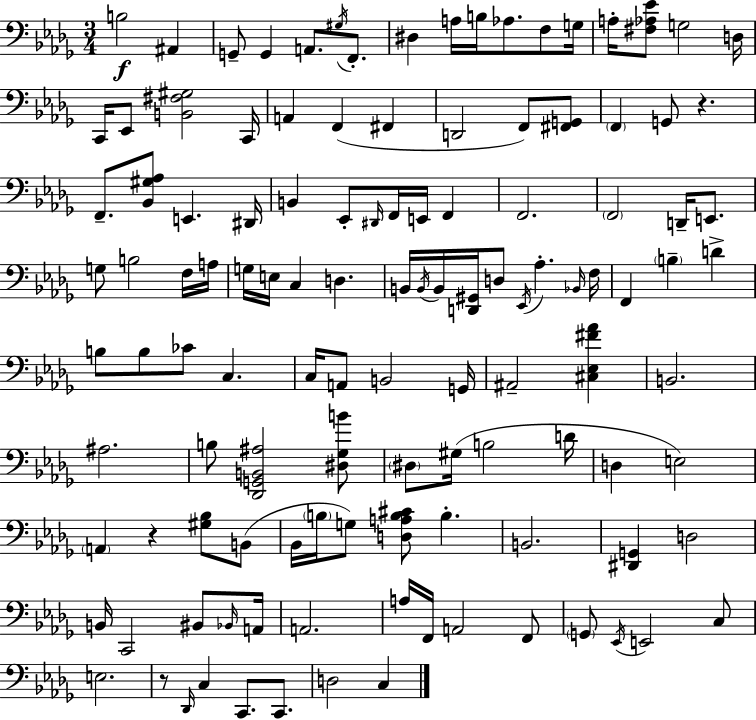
B3/h A#2/q G2/e G2/q A2/e. {G#3/s} F2/e. D#3/q A3/s B3/s Ab3/e. F3/e G3/s A3/s [F#3,Ab3,Eb4]/e G3/h D3/s C2/s Eb2/e [B2,F#3,G#3]/h C2/s A2/q F2/q F#2/q D2/h F2/e [F#2,G2]/e F2/q G2/e R/q. F2/e. [Bb2,G#3,Ab3]/e E2/q. D#2/s B2/q Eb2/e {D#2/s} F2/s E2/s F2/q F2/h. F2/h D2/s E2/e. G3/e B3/h F3/s A3/s G3/s E3/s C3/q D3/q. B2/s {B2/s} B2/s [D2,G#2]/s D3/e {Eb2/s} Ab3/q. {Bb2/s} F3/s F2/q B3/q D4/q B3/e B3/e Cb4/e C3/q. C3/s A2/e B2/h G2/s A#2/h [C#3,Eb3,F#4,Ab4]/q B2/h. A#3/h. B3/e [Db2,G2,B2,A#3]/h [D#3,Gb3,B4]/e D#3/e G#3/s B3/h D4/s D3/q E3/h A2/q R/q [G#3,Bb3]/e B2/e Bb2/s B3/s G3/e [D3,A3,B3,C#4]/e B3/q. B2/h. [D#2,G2]/q D3/h B2/s C2/h B#2/e {Bb2/s} A2/s A2/h. A3/s F2/s A2/h F2/e G2/e {Eb2/s} E2/h C3/e E3/h. R/e {Db2/s} C3/q C2/e. C2/e. D3/h C3/q